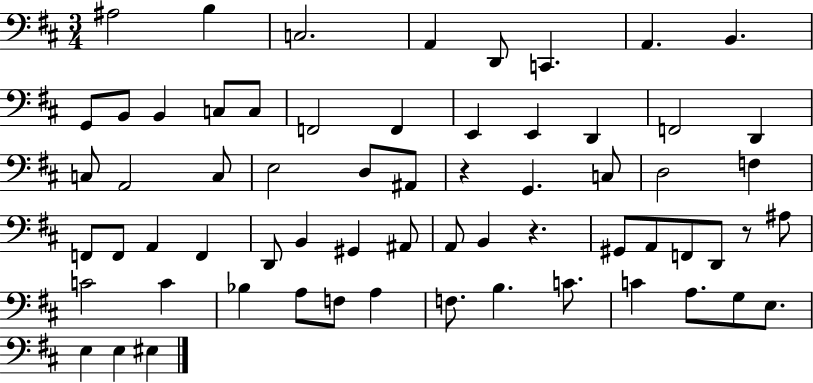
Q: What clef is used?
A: bass